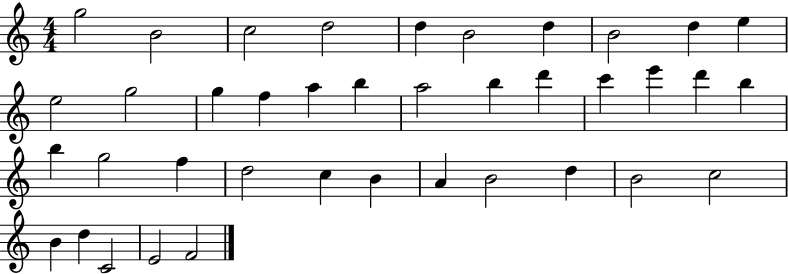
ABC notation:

X:1
T:
M:4/4
L:1/8
K:C
g4 B4 | c4 d4 | d2 B4 d2 | B4 d2 e2 |
e4 g4 | g2 f2 a2 b2 | a4 b2 d'2 | c'2 e'2 d'2 b2 |
b2 g4 f2 | d4 c2 B2 | A2 B4 d2 | B4 c4 |
B2 d2 C4 | E4 F4 |]